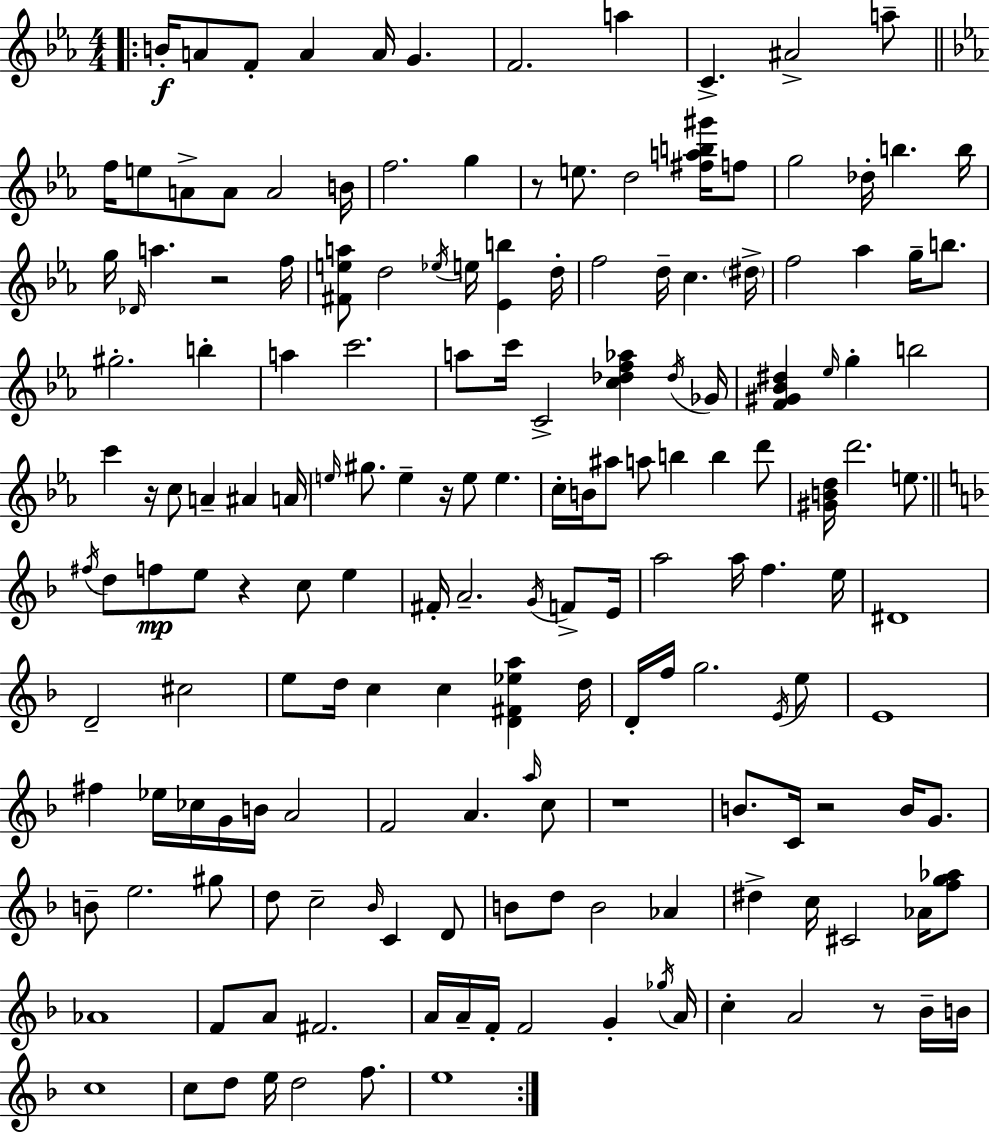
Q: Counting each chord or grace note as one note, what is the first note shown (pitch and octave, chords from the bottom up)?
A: B4